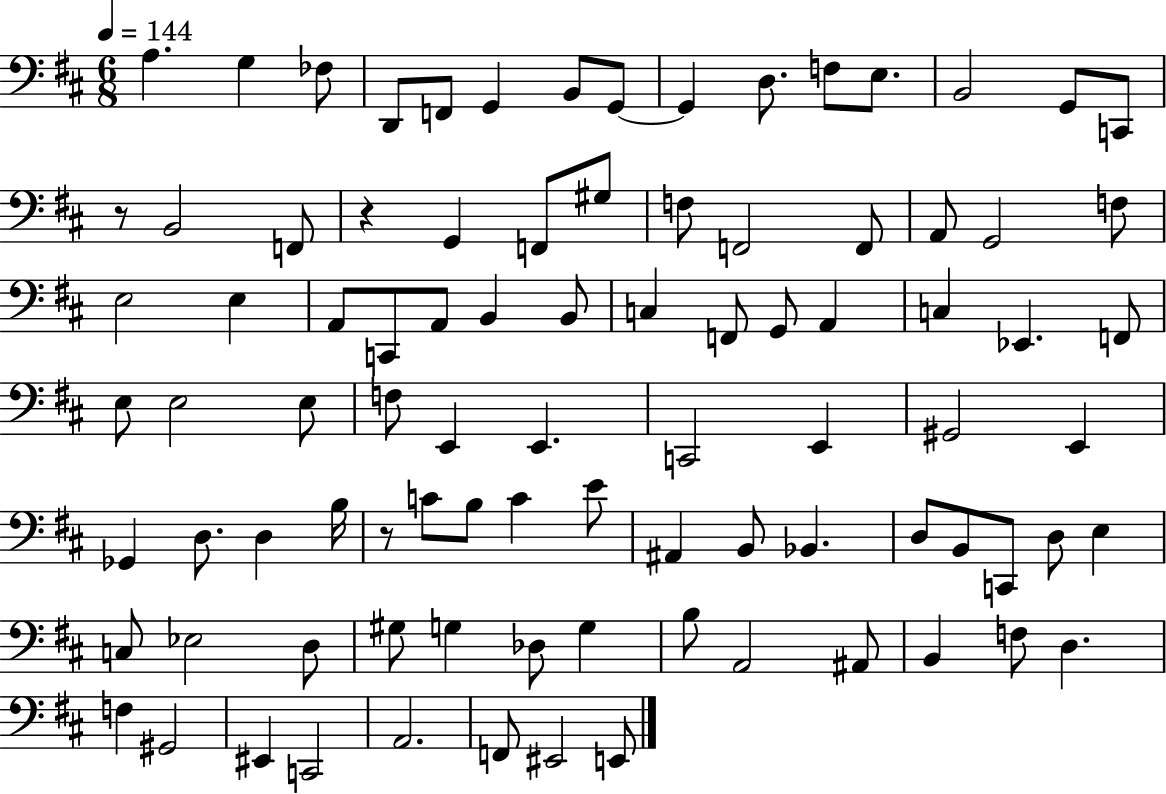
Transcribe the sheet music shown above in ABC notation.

X:1
T:
M:6/8
L:1/8
Q:1/4=144
K:D clef=bass
A,3 G,2 _F, | D,, =F,, G,,2 B,, G,,- | G,,2 D,3/2 =F, E,3/2 | B,,4 G,, =C,, |
z B,,4 =F,, | z2 G,,2 =F,, ^G, | =F, =F,,4 =F,, | A,, G,,4 =F, |
E,4 E,2 | A,, =C,, A,, B,,2 B,, | =C,2 =F,, G,, A,,2 | =C,2 _E,,3 =F,, |
E, E,4 E, | =F, E,,2 E,,3 | =C,,4 E,,2 | ^G,,4 E,,2 |
_G,,2 D,3/2 D,2 B,/2 | z =C B, =C2 E | ^A,,2 B,, _B,,3 | D, B,, =C,, D, E,2 |
=C, _E,4 D, | ^G, =G,2 _D, =G,2 | B, A,,4 ^A,, | B,,2 =F, D,3 |
=F,2 ^G,,4 | ^E,,2 =C,,4 | A,,6 | =F,, ^E,,4 =E,, |]